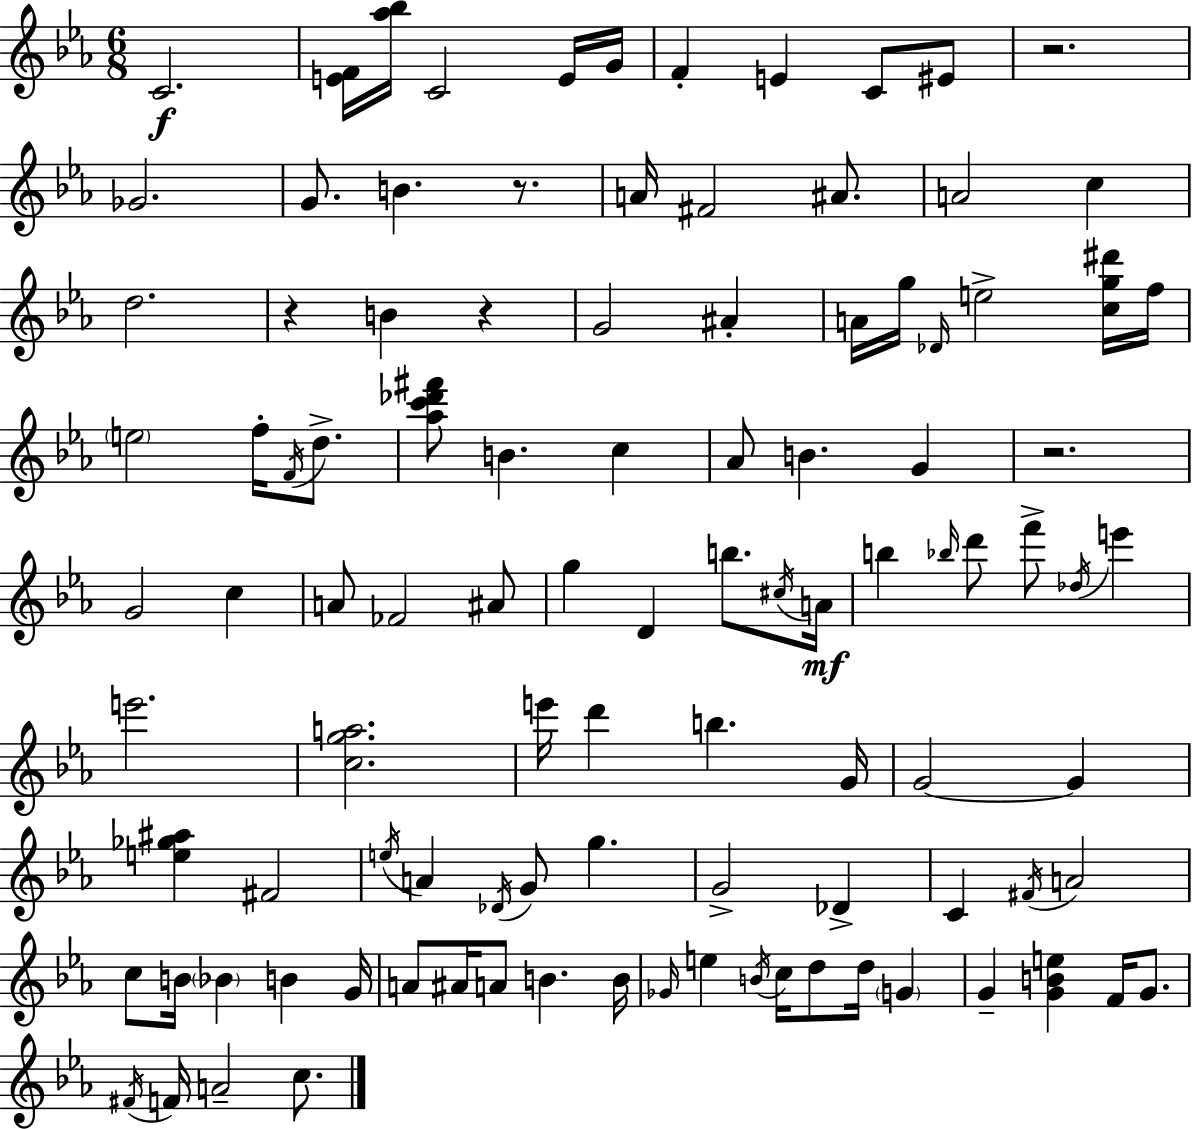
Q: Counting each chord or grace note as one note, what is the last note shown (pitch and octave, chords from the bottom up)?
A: C5